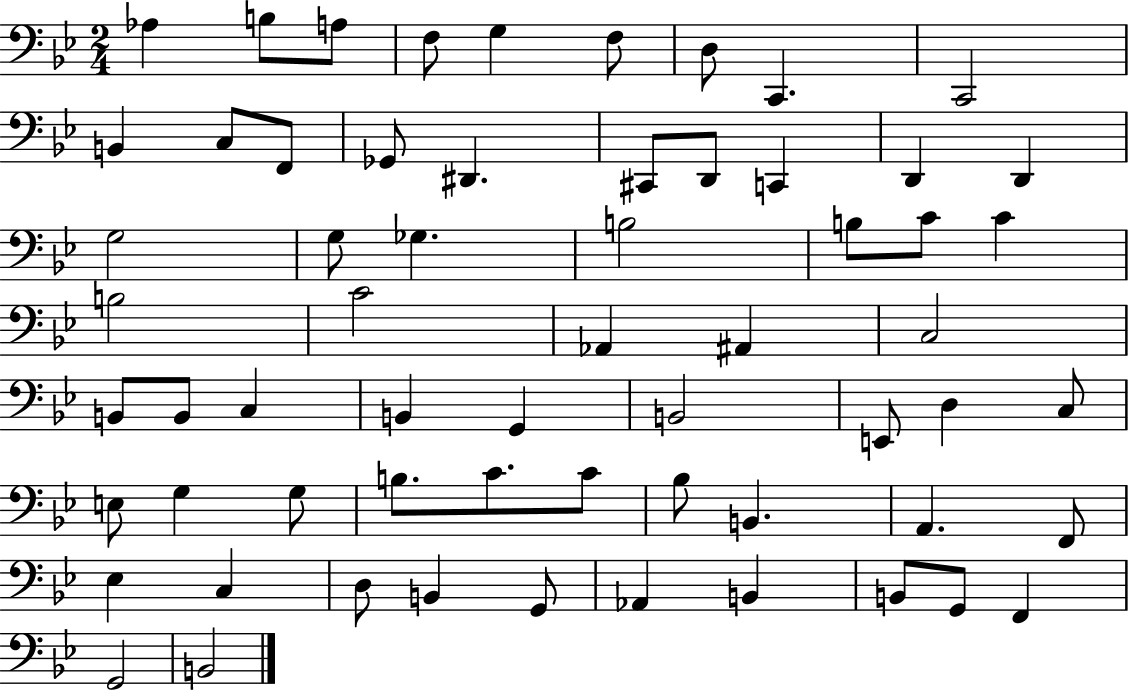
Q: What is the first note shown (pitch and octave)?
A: Ab3